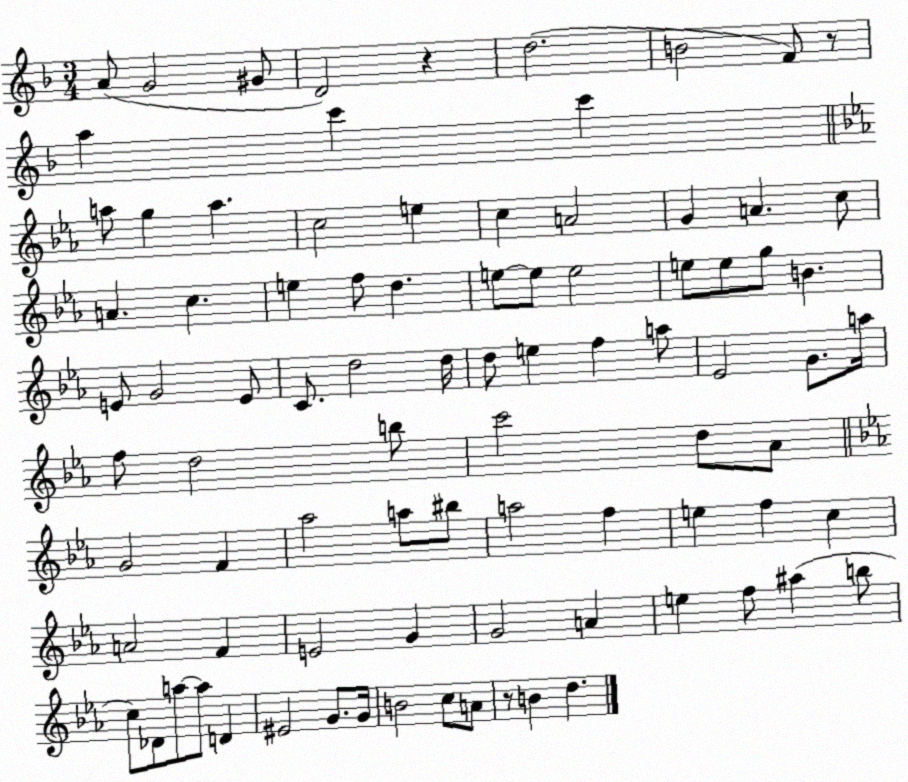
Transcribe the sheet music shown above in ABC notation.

X:1
T:
M:3/4
L:1/8
K:F
(A G4 ^G | D4) z2 | (d6 | =B4 F) z |
a2 c'2 c'2 ||
K:Eb
=a g2 =a3 | c4 =e2 | c2 =A4 | G2 =A3 c |
=A3 c3 | =e2 f d3 | =e- =e =e4 | =e =e g =B3 |
=E G4 =E | C3/2 d4 d/2 | d =e2 f2 =a | E4 G3/2 =a/2 |
f d4 =b | c'4 d A ||
K:Cm
G4 F2 | a4 =a ^b | =a4 f2 | =e2 f2 c2 |
=A4 F2 | =E4 G2 | G4 =A2 | =e2 f (^a2 =b |
c) _D =a- =a =D2 | ^E4 G3/2 G/2 | =B4 c =A | z =B2 d3 |]